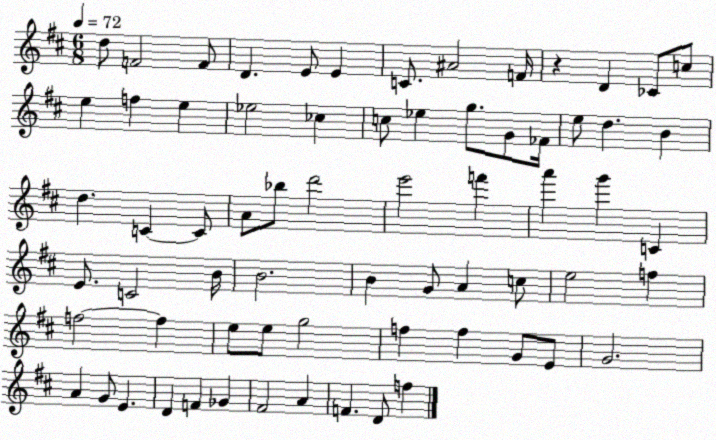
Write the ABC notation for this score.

X:1
T:
M:6/8
L:1/8
Q:1/4=72
K:D
d =F4 =F | D3 E E2 | =C3/2 ^A4 =F/2 | z2 D2 _C =c |
e2 =f2 e2 | _e4 _c2 | =c _e2 g3/2 G _F/2 | e d3 B2 |
d3 =C2- =C | A _b d'4 | e'4 =f'2 | a'2 g'2 =C2 |
E3/2 =C4 B/2 | B6 | B2 G A2 =c | e4 =f2 |
=f4- =f2 | e e g4 | =f2 =f2 G E | G6 |
A2 G E3 | D2 =F2 _G2 | F4 A2 | =F3 D =f2 |]